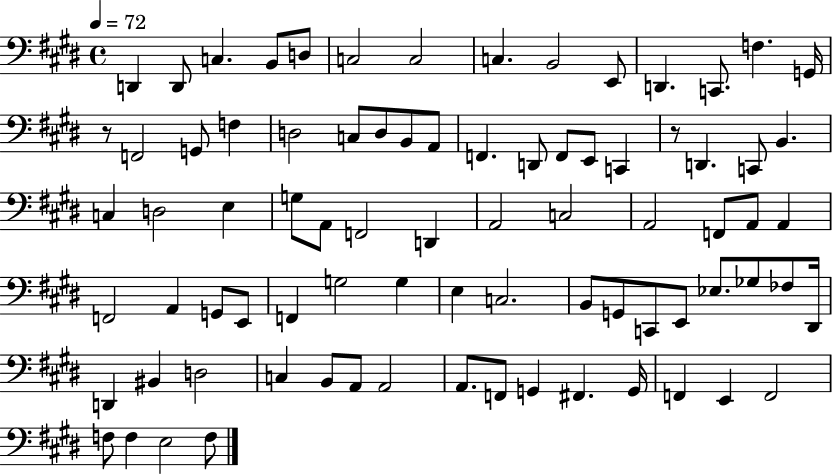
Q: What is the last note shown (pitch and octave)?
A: F3